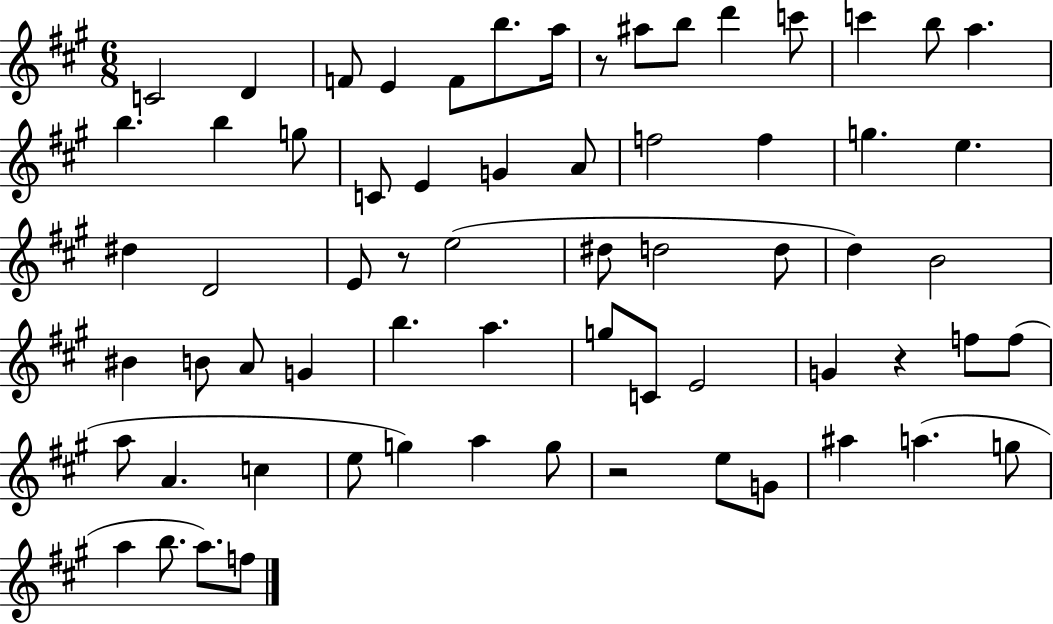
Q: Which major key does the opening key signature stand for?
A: A major